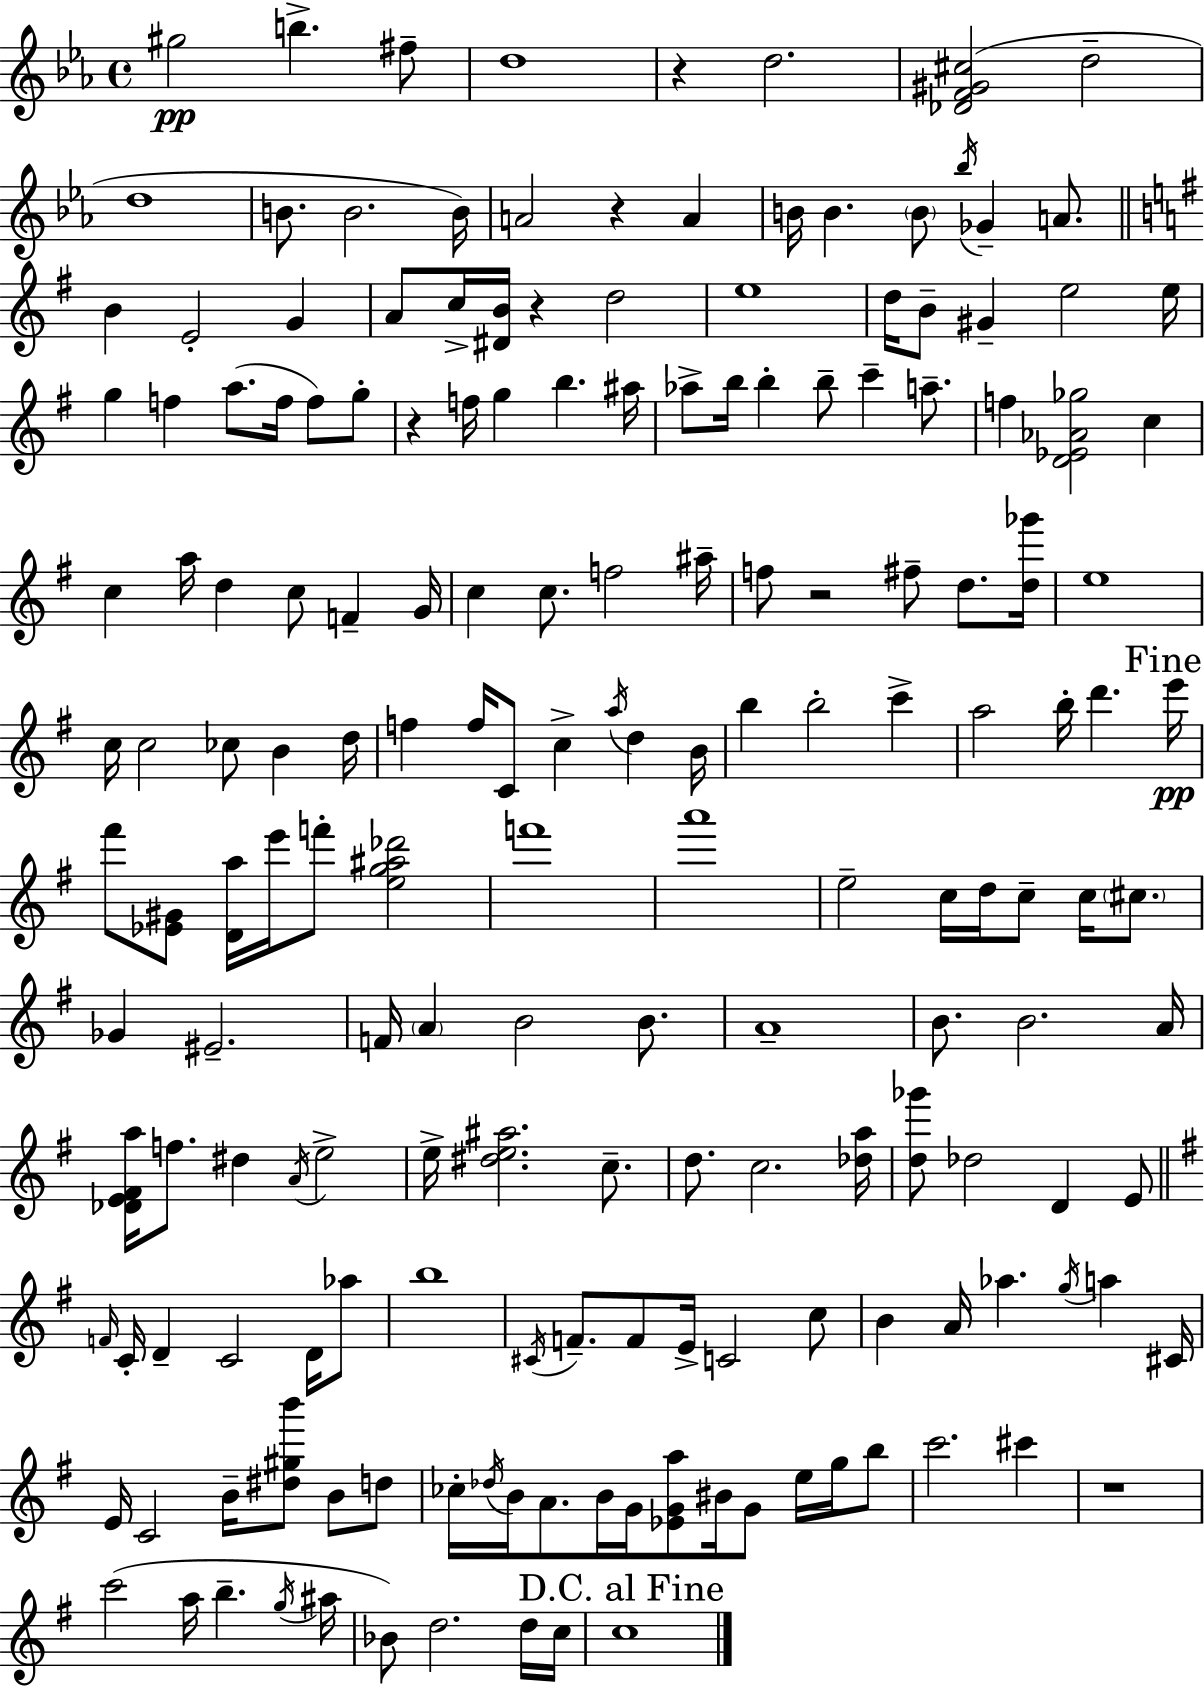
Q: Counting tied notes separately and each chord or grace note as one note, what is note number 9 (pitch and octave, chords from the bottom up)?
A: B4